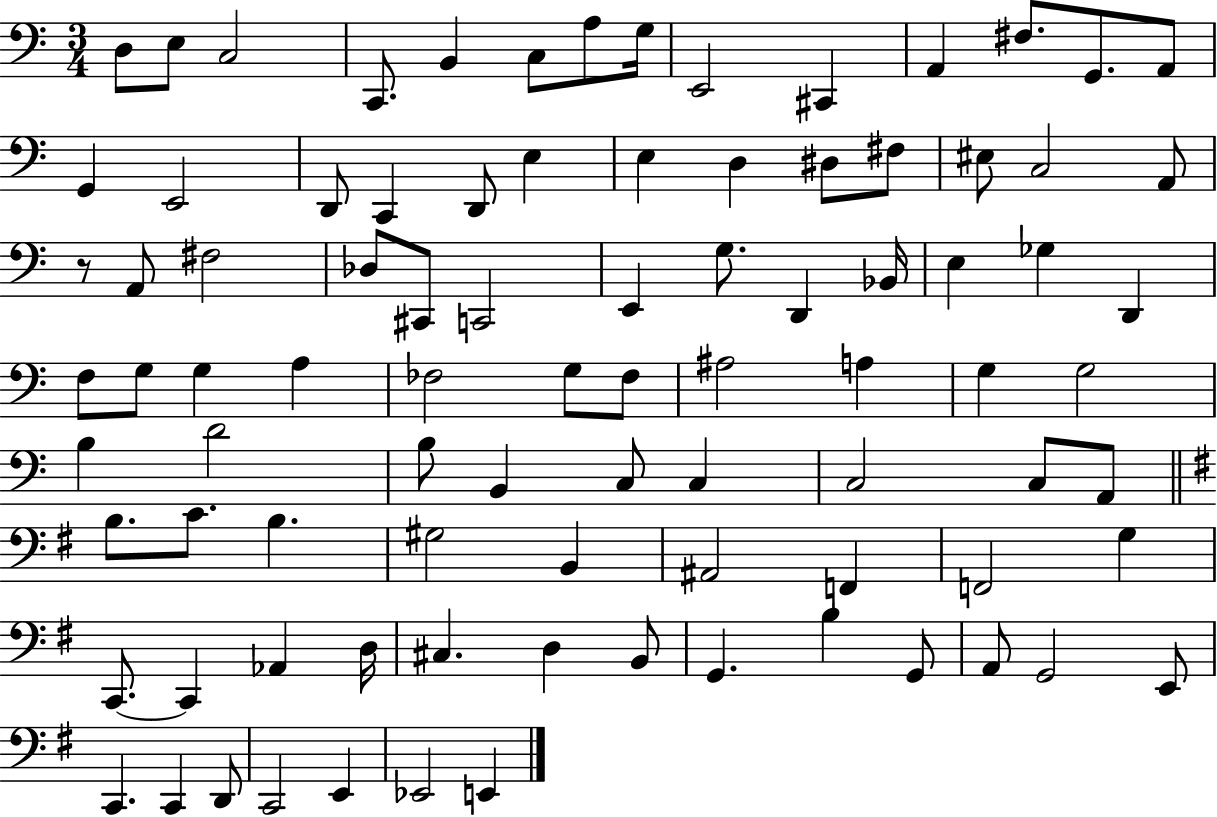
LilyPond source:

{
  \clef bass
  \numericTimeSignature
  \time 3/4
  \key c \major
  d8 e8 c2 | c,8. b,4 c8 a8 g16 | e,2 cis,4 | a,4 fis8. g,8. a,8 | \break g,4 e,2 | d,8 c,4 d,8 e4 | e4 d4 dis8 fis8 | eis8 c2 a,8 | \break r8 a,8 fis2 | des8 cis,8 c,2 | e,4 g8. d,4 bes,16 | e4 ges4 d,4 | \break f8 g8 g4 a4 | fes2 g8 fes8 | ais2 a4 | g4 g2 | \break b4 d'2 | b8 b,4 c8 c4 | c2 c8 a,8 | \bar "||" \break \key g \major b8. c'8. b4. | gis2 b,4 | ais,2 f,4 | f,2 g4 | \break c,8.~ c,4 aes,4 d16 | cis4. d4 b,8 | g,4. b4 g,8 | a,8 g,2 e,8 | \break c,4. c,4 d,8 | c,2 e,4 | ees,2 e,4 | \bar "|."
}